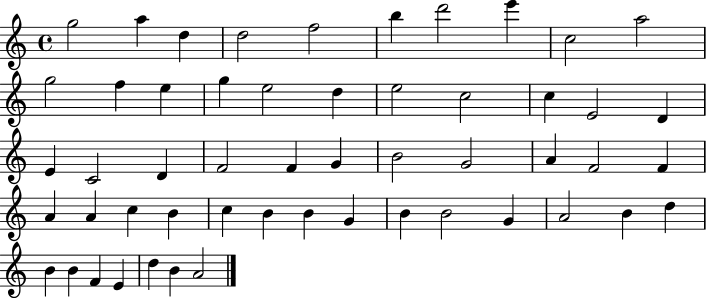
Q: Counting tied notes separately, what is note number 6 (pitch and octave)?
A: B5